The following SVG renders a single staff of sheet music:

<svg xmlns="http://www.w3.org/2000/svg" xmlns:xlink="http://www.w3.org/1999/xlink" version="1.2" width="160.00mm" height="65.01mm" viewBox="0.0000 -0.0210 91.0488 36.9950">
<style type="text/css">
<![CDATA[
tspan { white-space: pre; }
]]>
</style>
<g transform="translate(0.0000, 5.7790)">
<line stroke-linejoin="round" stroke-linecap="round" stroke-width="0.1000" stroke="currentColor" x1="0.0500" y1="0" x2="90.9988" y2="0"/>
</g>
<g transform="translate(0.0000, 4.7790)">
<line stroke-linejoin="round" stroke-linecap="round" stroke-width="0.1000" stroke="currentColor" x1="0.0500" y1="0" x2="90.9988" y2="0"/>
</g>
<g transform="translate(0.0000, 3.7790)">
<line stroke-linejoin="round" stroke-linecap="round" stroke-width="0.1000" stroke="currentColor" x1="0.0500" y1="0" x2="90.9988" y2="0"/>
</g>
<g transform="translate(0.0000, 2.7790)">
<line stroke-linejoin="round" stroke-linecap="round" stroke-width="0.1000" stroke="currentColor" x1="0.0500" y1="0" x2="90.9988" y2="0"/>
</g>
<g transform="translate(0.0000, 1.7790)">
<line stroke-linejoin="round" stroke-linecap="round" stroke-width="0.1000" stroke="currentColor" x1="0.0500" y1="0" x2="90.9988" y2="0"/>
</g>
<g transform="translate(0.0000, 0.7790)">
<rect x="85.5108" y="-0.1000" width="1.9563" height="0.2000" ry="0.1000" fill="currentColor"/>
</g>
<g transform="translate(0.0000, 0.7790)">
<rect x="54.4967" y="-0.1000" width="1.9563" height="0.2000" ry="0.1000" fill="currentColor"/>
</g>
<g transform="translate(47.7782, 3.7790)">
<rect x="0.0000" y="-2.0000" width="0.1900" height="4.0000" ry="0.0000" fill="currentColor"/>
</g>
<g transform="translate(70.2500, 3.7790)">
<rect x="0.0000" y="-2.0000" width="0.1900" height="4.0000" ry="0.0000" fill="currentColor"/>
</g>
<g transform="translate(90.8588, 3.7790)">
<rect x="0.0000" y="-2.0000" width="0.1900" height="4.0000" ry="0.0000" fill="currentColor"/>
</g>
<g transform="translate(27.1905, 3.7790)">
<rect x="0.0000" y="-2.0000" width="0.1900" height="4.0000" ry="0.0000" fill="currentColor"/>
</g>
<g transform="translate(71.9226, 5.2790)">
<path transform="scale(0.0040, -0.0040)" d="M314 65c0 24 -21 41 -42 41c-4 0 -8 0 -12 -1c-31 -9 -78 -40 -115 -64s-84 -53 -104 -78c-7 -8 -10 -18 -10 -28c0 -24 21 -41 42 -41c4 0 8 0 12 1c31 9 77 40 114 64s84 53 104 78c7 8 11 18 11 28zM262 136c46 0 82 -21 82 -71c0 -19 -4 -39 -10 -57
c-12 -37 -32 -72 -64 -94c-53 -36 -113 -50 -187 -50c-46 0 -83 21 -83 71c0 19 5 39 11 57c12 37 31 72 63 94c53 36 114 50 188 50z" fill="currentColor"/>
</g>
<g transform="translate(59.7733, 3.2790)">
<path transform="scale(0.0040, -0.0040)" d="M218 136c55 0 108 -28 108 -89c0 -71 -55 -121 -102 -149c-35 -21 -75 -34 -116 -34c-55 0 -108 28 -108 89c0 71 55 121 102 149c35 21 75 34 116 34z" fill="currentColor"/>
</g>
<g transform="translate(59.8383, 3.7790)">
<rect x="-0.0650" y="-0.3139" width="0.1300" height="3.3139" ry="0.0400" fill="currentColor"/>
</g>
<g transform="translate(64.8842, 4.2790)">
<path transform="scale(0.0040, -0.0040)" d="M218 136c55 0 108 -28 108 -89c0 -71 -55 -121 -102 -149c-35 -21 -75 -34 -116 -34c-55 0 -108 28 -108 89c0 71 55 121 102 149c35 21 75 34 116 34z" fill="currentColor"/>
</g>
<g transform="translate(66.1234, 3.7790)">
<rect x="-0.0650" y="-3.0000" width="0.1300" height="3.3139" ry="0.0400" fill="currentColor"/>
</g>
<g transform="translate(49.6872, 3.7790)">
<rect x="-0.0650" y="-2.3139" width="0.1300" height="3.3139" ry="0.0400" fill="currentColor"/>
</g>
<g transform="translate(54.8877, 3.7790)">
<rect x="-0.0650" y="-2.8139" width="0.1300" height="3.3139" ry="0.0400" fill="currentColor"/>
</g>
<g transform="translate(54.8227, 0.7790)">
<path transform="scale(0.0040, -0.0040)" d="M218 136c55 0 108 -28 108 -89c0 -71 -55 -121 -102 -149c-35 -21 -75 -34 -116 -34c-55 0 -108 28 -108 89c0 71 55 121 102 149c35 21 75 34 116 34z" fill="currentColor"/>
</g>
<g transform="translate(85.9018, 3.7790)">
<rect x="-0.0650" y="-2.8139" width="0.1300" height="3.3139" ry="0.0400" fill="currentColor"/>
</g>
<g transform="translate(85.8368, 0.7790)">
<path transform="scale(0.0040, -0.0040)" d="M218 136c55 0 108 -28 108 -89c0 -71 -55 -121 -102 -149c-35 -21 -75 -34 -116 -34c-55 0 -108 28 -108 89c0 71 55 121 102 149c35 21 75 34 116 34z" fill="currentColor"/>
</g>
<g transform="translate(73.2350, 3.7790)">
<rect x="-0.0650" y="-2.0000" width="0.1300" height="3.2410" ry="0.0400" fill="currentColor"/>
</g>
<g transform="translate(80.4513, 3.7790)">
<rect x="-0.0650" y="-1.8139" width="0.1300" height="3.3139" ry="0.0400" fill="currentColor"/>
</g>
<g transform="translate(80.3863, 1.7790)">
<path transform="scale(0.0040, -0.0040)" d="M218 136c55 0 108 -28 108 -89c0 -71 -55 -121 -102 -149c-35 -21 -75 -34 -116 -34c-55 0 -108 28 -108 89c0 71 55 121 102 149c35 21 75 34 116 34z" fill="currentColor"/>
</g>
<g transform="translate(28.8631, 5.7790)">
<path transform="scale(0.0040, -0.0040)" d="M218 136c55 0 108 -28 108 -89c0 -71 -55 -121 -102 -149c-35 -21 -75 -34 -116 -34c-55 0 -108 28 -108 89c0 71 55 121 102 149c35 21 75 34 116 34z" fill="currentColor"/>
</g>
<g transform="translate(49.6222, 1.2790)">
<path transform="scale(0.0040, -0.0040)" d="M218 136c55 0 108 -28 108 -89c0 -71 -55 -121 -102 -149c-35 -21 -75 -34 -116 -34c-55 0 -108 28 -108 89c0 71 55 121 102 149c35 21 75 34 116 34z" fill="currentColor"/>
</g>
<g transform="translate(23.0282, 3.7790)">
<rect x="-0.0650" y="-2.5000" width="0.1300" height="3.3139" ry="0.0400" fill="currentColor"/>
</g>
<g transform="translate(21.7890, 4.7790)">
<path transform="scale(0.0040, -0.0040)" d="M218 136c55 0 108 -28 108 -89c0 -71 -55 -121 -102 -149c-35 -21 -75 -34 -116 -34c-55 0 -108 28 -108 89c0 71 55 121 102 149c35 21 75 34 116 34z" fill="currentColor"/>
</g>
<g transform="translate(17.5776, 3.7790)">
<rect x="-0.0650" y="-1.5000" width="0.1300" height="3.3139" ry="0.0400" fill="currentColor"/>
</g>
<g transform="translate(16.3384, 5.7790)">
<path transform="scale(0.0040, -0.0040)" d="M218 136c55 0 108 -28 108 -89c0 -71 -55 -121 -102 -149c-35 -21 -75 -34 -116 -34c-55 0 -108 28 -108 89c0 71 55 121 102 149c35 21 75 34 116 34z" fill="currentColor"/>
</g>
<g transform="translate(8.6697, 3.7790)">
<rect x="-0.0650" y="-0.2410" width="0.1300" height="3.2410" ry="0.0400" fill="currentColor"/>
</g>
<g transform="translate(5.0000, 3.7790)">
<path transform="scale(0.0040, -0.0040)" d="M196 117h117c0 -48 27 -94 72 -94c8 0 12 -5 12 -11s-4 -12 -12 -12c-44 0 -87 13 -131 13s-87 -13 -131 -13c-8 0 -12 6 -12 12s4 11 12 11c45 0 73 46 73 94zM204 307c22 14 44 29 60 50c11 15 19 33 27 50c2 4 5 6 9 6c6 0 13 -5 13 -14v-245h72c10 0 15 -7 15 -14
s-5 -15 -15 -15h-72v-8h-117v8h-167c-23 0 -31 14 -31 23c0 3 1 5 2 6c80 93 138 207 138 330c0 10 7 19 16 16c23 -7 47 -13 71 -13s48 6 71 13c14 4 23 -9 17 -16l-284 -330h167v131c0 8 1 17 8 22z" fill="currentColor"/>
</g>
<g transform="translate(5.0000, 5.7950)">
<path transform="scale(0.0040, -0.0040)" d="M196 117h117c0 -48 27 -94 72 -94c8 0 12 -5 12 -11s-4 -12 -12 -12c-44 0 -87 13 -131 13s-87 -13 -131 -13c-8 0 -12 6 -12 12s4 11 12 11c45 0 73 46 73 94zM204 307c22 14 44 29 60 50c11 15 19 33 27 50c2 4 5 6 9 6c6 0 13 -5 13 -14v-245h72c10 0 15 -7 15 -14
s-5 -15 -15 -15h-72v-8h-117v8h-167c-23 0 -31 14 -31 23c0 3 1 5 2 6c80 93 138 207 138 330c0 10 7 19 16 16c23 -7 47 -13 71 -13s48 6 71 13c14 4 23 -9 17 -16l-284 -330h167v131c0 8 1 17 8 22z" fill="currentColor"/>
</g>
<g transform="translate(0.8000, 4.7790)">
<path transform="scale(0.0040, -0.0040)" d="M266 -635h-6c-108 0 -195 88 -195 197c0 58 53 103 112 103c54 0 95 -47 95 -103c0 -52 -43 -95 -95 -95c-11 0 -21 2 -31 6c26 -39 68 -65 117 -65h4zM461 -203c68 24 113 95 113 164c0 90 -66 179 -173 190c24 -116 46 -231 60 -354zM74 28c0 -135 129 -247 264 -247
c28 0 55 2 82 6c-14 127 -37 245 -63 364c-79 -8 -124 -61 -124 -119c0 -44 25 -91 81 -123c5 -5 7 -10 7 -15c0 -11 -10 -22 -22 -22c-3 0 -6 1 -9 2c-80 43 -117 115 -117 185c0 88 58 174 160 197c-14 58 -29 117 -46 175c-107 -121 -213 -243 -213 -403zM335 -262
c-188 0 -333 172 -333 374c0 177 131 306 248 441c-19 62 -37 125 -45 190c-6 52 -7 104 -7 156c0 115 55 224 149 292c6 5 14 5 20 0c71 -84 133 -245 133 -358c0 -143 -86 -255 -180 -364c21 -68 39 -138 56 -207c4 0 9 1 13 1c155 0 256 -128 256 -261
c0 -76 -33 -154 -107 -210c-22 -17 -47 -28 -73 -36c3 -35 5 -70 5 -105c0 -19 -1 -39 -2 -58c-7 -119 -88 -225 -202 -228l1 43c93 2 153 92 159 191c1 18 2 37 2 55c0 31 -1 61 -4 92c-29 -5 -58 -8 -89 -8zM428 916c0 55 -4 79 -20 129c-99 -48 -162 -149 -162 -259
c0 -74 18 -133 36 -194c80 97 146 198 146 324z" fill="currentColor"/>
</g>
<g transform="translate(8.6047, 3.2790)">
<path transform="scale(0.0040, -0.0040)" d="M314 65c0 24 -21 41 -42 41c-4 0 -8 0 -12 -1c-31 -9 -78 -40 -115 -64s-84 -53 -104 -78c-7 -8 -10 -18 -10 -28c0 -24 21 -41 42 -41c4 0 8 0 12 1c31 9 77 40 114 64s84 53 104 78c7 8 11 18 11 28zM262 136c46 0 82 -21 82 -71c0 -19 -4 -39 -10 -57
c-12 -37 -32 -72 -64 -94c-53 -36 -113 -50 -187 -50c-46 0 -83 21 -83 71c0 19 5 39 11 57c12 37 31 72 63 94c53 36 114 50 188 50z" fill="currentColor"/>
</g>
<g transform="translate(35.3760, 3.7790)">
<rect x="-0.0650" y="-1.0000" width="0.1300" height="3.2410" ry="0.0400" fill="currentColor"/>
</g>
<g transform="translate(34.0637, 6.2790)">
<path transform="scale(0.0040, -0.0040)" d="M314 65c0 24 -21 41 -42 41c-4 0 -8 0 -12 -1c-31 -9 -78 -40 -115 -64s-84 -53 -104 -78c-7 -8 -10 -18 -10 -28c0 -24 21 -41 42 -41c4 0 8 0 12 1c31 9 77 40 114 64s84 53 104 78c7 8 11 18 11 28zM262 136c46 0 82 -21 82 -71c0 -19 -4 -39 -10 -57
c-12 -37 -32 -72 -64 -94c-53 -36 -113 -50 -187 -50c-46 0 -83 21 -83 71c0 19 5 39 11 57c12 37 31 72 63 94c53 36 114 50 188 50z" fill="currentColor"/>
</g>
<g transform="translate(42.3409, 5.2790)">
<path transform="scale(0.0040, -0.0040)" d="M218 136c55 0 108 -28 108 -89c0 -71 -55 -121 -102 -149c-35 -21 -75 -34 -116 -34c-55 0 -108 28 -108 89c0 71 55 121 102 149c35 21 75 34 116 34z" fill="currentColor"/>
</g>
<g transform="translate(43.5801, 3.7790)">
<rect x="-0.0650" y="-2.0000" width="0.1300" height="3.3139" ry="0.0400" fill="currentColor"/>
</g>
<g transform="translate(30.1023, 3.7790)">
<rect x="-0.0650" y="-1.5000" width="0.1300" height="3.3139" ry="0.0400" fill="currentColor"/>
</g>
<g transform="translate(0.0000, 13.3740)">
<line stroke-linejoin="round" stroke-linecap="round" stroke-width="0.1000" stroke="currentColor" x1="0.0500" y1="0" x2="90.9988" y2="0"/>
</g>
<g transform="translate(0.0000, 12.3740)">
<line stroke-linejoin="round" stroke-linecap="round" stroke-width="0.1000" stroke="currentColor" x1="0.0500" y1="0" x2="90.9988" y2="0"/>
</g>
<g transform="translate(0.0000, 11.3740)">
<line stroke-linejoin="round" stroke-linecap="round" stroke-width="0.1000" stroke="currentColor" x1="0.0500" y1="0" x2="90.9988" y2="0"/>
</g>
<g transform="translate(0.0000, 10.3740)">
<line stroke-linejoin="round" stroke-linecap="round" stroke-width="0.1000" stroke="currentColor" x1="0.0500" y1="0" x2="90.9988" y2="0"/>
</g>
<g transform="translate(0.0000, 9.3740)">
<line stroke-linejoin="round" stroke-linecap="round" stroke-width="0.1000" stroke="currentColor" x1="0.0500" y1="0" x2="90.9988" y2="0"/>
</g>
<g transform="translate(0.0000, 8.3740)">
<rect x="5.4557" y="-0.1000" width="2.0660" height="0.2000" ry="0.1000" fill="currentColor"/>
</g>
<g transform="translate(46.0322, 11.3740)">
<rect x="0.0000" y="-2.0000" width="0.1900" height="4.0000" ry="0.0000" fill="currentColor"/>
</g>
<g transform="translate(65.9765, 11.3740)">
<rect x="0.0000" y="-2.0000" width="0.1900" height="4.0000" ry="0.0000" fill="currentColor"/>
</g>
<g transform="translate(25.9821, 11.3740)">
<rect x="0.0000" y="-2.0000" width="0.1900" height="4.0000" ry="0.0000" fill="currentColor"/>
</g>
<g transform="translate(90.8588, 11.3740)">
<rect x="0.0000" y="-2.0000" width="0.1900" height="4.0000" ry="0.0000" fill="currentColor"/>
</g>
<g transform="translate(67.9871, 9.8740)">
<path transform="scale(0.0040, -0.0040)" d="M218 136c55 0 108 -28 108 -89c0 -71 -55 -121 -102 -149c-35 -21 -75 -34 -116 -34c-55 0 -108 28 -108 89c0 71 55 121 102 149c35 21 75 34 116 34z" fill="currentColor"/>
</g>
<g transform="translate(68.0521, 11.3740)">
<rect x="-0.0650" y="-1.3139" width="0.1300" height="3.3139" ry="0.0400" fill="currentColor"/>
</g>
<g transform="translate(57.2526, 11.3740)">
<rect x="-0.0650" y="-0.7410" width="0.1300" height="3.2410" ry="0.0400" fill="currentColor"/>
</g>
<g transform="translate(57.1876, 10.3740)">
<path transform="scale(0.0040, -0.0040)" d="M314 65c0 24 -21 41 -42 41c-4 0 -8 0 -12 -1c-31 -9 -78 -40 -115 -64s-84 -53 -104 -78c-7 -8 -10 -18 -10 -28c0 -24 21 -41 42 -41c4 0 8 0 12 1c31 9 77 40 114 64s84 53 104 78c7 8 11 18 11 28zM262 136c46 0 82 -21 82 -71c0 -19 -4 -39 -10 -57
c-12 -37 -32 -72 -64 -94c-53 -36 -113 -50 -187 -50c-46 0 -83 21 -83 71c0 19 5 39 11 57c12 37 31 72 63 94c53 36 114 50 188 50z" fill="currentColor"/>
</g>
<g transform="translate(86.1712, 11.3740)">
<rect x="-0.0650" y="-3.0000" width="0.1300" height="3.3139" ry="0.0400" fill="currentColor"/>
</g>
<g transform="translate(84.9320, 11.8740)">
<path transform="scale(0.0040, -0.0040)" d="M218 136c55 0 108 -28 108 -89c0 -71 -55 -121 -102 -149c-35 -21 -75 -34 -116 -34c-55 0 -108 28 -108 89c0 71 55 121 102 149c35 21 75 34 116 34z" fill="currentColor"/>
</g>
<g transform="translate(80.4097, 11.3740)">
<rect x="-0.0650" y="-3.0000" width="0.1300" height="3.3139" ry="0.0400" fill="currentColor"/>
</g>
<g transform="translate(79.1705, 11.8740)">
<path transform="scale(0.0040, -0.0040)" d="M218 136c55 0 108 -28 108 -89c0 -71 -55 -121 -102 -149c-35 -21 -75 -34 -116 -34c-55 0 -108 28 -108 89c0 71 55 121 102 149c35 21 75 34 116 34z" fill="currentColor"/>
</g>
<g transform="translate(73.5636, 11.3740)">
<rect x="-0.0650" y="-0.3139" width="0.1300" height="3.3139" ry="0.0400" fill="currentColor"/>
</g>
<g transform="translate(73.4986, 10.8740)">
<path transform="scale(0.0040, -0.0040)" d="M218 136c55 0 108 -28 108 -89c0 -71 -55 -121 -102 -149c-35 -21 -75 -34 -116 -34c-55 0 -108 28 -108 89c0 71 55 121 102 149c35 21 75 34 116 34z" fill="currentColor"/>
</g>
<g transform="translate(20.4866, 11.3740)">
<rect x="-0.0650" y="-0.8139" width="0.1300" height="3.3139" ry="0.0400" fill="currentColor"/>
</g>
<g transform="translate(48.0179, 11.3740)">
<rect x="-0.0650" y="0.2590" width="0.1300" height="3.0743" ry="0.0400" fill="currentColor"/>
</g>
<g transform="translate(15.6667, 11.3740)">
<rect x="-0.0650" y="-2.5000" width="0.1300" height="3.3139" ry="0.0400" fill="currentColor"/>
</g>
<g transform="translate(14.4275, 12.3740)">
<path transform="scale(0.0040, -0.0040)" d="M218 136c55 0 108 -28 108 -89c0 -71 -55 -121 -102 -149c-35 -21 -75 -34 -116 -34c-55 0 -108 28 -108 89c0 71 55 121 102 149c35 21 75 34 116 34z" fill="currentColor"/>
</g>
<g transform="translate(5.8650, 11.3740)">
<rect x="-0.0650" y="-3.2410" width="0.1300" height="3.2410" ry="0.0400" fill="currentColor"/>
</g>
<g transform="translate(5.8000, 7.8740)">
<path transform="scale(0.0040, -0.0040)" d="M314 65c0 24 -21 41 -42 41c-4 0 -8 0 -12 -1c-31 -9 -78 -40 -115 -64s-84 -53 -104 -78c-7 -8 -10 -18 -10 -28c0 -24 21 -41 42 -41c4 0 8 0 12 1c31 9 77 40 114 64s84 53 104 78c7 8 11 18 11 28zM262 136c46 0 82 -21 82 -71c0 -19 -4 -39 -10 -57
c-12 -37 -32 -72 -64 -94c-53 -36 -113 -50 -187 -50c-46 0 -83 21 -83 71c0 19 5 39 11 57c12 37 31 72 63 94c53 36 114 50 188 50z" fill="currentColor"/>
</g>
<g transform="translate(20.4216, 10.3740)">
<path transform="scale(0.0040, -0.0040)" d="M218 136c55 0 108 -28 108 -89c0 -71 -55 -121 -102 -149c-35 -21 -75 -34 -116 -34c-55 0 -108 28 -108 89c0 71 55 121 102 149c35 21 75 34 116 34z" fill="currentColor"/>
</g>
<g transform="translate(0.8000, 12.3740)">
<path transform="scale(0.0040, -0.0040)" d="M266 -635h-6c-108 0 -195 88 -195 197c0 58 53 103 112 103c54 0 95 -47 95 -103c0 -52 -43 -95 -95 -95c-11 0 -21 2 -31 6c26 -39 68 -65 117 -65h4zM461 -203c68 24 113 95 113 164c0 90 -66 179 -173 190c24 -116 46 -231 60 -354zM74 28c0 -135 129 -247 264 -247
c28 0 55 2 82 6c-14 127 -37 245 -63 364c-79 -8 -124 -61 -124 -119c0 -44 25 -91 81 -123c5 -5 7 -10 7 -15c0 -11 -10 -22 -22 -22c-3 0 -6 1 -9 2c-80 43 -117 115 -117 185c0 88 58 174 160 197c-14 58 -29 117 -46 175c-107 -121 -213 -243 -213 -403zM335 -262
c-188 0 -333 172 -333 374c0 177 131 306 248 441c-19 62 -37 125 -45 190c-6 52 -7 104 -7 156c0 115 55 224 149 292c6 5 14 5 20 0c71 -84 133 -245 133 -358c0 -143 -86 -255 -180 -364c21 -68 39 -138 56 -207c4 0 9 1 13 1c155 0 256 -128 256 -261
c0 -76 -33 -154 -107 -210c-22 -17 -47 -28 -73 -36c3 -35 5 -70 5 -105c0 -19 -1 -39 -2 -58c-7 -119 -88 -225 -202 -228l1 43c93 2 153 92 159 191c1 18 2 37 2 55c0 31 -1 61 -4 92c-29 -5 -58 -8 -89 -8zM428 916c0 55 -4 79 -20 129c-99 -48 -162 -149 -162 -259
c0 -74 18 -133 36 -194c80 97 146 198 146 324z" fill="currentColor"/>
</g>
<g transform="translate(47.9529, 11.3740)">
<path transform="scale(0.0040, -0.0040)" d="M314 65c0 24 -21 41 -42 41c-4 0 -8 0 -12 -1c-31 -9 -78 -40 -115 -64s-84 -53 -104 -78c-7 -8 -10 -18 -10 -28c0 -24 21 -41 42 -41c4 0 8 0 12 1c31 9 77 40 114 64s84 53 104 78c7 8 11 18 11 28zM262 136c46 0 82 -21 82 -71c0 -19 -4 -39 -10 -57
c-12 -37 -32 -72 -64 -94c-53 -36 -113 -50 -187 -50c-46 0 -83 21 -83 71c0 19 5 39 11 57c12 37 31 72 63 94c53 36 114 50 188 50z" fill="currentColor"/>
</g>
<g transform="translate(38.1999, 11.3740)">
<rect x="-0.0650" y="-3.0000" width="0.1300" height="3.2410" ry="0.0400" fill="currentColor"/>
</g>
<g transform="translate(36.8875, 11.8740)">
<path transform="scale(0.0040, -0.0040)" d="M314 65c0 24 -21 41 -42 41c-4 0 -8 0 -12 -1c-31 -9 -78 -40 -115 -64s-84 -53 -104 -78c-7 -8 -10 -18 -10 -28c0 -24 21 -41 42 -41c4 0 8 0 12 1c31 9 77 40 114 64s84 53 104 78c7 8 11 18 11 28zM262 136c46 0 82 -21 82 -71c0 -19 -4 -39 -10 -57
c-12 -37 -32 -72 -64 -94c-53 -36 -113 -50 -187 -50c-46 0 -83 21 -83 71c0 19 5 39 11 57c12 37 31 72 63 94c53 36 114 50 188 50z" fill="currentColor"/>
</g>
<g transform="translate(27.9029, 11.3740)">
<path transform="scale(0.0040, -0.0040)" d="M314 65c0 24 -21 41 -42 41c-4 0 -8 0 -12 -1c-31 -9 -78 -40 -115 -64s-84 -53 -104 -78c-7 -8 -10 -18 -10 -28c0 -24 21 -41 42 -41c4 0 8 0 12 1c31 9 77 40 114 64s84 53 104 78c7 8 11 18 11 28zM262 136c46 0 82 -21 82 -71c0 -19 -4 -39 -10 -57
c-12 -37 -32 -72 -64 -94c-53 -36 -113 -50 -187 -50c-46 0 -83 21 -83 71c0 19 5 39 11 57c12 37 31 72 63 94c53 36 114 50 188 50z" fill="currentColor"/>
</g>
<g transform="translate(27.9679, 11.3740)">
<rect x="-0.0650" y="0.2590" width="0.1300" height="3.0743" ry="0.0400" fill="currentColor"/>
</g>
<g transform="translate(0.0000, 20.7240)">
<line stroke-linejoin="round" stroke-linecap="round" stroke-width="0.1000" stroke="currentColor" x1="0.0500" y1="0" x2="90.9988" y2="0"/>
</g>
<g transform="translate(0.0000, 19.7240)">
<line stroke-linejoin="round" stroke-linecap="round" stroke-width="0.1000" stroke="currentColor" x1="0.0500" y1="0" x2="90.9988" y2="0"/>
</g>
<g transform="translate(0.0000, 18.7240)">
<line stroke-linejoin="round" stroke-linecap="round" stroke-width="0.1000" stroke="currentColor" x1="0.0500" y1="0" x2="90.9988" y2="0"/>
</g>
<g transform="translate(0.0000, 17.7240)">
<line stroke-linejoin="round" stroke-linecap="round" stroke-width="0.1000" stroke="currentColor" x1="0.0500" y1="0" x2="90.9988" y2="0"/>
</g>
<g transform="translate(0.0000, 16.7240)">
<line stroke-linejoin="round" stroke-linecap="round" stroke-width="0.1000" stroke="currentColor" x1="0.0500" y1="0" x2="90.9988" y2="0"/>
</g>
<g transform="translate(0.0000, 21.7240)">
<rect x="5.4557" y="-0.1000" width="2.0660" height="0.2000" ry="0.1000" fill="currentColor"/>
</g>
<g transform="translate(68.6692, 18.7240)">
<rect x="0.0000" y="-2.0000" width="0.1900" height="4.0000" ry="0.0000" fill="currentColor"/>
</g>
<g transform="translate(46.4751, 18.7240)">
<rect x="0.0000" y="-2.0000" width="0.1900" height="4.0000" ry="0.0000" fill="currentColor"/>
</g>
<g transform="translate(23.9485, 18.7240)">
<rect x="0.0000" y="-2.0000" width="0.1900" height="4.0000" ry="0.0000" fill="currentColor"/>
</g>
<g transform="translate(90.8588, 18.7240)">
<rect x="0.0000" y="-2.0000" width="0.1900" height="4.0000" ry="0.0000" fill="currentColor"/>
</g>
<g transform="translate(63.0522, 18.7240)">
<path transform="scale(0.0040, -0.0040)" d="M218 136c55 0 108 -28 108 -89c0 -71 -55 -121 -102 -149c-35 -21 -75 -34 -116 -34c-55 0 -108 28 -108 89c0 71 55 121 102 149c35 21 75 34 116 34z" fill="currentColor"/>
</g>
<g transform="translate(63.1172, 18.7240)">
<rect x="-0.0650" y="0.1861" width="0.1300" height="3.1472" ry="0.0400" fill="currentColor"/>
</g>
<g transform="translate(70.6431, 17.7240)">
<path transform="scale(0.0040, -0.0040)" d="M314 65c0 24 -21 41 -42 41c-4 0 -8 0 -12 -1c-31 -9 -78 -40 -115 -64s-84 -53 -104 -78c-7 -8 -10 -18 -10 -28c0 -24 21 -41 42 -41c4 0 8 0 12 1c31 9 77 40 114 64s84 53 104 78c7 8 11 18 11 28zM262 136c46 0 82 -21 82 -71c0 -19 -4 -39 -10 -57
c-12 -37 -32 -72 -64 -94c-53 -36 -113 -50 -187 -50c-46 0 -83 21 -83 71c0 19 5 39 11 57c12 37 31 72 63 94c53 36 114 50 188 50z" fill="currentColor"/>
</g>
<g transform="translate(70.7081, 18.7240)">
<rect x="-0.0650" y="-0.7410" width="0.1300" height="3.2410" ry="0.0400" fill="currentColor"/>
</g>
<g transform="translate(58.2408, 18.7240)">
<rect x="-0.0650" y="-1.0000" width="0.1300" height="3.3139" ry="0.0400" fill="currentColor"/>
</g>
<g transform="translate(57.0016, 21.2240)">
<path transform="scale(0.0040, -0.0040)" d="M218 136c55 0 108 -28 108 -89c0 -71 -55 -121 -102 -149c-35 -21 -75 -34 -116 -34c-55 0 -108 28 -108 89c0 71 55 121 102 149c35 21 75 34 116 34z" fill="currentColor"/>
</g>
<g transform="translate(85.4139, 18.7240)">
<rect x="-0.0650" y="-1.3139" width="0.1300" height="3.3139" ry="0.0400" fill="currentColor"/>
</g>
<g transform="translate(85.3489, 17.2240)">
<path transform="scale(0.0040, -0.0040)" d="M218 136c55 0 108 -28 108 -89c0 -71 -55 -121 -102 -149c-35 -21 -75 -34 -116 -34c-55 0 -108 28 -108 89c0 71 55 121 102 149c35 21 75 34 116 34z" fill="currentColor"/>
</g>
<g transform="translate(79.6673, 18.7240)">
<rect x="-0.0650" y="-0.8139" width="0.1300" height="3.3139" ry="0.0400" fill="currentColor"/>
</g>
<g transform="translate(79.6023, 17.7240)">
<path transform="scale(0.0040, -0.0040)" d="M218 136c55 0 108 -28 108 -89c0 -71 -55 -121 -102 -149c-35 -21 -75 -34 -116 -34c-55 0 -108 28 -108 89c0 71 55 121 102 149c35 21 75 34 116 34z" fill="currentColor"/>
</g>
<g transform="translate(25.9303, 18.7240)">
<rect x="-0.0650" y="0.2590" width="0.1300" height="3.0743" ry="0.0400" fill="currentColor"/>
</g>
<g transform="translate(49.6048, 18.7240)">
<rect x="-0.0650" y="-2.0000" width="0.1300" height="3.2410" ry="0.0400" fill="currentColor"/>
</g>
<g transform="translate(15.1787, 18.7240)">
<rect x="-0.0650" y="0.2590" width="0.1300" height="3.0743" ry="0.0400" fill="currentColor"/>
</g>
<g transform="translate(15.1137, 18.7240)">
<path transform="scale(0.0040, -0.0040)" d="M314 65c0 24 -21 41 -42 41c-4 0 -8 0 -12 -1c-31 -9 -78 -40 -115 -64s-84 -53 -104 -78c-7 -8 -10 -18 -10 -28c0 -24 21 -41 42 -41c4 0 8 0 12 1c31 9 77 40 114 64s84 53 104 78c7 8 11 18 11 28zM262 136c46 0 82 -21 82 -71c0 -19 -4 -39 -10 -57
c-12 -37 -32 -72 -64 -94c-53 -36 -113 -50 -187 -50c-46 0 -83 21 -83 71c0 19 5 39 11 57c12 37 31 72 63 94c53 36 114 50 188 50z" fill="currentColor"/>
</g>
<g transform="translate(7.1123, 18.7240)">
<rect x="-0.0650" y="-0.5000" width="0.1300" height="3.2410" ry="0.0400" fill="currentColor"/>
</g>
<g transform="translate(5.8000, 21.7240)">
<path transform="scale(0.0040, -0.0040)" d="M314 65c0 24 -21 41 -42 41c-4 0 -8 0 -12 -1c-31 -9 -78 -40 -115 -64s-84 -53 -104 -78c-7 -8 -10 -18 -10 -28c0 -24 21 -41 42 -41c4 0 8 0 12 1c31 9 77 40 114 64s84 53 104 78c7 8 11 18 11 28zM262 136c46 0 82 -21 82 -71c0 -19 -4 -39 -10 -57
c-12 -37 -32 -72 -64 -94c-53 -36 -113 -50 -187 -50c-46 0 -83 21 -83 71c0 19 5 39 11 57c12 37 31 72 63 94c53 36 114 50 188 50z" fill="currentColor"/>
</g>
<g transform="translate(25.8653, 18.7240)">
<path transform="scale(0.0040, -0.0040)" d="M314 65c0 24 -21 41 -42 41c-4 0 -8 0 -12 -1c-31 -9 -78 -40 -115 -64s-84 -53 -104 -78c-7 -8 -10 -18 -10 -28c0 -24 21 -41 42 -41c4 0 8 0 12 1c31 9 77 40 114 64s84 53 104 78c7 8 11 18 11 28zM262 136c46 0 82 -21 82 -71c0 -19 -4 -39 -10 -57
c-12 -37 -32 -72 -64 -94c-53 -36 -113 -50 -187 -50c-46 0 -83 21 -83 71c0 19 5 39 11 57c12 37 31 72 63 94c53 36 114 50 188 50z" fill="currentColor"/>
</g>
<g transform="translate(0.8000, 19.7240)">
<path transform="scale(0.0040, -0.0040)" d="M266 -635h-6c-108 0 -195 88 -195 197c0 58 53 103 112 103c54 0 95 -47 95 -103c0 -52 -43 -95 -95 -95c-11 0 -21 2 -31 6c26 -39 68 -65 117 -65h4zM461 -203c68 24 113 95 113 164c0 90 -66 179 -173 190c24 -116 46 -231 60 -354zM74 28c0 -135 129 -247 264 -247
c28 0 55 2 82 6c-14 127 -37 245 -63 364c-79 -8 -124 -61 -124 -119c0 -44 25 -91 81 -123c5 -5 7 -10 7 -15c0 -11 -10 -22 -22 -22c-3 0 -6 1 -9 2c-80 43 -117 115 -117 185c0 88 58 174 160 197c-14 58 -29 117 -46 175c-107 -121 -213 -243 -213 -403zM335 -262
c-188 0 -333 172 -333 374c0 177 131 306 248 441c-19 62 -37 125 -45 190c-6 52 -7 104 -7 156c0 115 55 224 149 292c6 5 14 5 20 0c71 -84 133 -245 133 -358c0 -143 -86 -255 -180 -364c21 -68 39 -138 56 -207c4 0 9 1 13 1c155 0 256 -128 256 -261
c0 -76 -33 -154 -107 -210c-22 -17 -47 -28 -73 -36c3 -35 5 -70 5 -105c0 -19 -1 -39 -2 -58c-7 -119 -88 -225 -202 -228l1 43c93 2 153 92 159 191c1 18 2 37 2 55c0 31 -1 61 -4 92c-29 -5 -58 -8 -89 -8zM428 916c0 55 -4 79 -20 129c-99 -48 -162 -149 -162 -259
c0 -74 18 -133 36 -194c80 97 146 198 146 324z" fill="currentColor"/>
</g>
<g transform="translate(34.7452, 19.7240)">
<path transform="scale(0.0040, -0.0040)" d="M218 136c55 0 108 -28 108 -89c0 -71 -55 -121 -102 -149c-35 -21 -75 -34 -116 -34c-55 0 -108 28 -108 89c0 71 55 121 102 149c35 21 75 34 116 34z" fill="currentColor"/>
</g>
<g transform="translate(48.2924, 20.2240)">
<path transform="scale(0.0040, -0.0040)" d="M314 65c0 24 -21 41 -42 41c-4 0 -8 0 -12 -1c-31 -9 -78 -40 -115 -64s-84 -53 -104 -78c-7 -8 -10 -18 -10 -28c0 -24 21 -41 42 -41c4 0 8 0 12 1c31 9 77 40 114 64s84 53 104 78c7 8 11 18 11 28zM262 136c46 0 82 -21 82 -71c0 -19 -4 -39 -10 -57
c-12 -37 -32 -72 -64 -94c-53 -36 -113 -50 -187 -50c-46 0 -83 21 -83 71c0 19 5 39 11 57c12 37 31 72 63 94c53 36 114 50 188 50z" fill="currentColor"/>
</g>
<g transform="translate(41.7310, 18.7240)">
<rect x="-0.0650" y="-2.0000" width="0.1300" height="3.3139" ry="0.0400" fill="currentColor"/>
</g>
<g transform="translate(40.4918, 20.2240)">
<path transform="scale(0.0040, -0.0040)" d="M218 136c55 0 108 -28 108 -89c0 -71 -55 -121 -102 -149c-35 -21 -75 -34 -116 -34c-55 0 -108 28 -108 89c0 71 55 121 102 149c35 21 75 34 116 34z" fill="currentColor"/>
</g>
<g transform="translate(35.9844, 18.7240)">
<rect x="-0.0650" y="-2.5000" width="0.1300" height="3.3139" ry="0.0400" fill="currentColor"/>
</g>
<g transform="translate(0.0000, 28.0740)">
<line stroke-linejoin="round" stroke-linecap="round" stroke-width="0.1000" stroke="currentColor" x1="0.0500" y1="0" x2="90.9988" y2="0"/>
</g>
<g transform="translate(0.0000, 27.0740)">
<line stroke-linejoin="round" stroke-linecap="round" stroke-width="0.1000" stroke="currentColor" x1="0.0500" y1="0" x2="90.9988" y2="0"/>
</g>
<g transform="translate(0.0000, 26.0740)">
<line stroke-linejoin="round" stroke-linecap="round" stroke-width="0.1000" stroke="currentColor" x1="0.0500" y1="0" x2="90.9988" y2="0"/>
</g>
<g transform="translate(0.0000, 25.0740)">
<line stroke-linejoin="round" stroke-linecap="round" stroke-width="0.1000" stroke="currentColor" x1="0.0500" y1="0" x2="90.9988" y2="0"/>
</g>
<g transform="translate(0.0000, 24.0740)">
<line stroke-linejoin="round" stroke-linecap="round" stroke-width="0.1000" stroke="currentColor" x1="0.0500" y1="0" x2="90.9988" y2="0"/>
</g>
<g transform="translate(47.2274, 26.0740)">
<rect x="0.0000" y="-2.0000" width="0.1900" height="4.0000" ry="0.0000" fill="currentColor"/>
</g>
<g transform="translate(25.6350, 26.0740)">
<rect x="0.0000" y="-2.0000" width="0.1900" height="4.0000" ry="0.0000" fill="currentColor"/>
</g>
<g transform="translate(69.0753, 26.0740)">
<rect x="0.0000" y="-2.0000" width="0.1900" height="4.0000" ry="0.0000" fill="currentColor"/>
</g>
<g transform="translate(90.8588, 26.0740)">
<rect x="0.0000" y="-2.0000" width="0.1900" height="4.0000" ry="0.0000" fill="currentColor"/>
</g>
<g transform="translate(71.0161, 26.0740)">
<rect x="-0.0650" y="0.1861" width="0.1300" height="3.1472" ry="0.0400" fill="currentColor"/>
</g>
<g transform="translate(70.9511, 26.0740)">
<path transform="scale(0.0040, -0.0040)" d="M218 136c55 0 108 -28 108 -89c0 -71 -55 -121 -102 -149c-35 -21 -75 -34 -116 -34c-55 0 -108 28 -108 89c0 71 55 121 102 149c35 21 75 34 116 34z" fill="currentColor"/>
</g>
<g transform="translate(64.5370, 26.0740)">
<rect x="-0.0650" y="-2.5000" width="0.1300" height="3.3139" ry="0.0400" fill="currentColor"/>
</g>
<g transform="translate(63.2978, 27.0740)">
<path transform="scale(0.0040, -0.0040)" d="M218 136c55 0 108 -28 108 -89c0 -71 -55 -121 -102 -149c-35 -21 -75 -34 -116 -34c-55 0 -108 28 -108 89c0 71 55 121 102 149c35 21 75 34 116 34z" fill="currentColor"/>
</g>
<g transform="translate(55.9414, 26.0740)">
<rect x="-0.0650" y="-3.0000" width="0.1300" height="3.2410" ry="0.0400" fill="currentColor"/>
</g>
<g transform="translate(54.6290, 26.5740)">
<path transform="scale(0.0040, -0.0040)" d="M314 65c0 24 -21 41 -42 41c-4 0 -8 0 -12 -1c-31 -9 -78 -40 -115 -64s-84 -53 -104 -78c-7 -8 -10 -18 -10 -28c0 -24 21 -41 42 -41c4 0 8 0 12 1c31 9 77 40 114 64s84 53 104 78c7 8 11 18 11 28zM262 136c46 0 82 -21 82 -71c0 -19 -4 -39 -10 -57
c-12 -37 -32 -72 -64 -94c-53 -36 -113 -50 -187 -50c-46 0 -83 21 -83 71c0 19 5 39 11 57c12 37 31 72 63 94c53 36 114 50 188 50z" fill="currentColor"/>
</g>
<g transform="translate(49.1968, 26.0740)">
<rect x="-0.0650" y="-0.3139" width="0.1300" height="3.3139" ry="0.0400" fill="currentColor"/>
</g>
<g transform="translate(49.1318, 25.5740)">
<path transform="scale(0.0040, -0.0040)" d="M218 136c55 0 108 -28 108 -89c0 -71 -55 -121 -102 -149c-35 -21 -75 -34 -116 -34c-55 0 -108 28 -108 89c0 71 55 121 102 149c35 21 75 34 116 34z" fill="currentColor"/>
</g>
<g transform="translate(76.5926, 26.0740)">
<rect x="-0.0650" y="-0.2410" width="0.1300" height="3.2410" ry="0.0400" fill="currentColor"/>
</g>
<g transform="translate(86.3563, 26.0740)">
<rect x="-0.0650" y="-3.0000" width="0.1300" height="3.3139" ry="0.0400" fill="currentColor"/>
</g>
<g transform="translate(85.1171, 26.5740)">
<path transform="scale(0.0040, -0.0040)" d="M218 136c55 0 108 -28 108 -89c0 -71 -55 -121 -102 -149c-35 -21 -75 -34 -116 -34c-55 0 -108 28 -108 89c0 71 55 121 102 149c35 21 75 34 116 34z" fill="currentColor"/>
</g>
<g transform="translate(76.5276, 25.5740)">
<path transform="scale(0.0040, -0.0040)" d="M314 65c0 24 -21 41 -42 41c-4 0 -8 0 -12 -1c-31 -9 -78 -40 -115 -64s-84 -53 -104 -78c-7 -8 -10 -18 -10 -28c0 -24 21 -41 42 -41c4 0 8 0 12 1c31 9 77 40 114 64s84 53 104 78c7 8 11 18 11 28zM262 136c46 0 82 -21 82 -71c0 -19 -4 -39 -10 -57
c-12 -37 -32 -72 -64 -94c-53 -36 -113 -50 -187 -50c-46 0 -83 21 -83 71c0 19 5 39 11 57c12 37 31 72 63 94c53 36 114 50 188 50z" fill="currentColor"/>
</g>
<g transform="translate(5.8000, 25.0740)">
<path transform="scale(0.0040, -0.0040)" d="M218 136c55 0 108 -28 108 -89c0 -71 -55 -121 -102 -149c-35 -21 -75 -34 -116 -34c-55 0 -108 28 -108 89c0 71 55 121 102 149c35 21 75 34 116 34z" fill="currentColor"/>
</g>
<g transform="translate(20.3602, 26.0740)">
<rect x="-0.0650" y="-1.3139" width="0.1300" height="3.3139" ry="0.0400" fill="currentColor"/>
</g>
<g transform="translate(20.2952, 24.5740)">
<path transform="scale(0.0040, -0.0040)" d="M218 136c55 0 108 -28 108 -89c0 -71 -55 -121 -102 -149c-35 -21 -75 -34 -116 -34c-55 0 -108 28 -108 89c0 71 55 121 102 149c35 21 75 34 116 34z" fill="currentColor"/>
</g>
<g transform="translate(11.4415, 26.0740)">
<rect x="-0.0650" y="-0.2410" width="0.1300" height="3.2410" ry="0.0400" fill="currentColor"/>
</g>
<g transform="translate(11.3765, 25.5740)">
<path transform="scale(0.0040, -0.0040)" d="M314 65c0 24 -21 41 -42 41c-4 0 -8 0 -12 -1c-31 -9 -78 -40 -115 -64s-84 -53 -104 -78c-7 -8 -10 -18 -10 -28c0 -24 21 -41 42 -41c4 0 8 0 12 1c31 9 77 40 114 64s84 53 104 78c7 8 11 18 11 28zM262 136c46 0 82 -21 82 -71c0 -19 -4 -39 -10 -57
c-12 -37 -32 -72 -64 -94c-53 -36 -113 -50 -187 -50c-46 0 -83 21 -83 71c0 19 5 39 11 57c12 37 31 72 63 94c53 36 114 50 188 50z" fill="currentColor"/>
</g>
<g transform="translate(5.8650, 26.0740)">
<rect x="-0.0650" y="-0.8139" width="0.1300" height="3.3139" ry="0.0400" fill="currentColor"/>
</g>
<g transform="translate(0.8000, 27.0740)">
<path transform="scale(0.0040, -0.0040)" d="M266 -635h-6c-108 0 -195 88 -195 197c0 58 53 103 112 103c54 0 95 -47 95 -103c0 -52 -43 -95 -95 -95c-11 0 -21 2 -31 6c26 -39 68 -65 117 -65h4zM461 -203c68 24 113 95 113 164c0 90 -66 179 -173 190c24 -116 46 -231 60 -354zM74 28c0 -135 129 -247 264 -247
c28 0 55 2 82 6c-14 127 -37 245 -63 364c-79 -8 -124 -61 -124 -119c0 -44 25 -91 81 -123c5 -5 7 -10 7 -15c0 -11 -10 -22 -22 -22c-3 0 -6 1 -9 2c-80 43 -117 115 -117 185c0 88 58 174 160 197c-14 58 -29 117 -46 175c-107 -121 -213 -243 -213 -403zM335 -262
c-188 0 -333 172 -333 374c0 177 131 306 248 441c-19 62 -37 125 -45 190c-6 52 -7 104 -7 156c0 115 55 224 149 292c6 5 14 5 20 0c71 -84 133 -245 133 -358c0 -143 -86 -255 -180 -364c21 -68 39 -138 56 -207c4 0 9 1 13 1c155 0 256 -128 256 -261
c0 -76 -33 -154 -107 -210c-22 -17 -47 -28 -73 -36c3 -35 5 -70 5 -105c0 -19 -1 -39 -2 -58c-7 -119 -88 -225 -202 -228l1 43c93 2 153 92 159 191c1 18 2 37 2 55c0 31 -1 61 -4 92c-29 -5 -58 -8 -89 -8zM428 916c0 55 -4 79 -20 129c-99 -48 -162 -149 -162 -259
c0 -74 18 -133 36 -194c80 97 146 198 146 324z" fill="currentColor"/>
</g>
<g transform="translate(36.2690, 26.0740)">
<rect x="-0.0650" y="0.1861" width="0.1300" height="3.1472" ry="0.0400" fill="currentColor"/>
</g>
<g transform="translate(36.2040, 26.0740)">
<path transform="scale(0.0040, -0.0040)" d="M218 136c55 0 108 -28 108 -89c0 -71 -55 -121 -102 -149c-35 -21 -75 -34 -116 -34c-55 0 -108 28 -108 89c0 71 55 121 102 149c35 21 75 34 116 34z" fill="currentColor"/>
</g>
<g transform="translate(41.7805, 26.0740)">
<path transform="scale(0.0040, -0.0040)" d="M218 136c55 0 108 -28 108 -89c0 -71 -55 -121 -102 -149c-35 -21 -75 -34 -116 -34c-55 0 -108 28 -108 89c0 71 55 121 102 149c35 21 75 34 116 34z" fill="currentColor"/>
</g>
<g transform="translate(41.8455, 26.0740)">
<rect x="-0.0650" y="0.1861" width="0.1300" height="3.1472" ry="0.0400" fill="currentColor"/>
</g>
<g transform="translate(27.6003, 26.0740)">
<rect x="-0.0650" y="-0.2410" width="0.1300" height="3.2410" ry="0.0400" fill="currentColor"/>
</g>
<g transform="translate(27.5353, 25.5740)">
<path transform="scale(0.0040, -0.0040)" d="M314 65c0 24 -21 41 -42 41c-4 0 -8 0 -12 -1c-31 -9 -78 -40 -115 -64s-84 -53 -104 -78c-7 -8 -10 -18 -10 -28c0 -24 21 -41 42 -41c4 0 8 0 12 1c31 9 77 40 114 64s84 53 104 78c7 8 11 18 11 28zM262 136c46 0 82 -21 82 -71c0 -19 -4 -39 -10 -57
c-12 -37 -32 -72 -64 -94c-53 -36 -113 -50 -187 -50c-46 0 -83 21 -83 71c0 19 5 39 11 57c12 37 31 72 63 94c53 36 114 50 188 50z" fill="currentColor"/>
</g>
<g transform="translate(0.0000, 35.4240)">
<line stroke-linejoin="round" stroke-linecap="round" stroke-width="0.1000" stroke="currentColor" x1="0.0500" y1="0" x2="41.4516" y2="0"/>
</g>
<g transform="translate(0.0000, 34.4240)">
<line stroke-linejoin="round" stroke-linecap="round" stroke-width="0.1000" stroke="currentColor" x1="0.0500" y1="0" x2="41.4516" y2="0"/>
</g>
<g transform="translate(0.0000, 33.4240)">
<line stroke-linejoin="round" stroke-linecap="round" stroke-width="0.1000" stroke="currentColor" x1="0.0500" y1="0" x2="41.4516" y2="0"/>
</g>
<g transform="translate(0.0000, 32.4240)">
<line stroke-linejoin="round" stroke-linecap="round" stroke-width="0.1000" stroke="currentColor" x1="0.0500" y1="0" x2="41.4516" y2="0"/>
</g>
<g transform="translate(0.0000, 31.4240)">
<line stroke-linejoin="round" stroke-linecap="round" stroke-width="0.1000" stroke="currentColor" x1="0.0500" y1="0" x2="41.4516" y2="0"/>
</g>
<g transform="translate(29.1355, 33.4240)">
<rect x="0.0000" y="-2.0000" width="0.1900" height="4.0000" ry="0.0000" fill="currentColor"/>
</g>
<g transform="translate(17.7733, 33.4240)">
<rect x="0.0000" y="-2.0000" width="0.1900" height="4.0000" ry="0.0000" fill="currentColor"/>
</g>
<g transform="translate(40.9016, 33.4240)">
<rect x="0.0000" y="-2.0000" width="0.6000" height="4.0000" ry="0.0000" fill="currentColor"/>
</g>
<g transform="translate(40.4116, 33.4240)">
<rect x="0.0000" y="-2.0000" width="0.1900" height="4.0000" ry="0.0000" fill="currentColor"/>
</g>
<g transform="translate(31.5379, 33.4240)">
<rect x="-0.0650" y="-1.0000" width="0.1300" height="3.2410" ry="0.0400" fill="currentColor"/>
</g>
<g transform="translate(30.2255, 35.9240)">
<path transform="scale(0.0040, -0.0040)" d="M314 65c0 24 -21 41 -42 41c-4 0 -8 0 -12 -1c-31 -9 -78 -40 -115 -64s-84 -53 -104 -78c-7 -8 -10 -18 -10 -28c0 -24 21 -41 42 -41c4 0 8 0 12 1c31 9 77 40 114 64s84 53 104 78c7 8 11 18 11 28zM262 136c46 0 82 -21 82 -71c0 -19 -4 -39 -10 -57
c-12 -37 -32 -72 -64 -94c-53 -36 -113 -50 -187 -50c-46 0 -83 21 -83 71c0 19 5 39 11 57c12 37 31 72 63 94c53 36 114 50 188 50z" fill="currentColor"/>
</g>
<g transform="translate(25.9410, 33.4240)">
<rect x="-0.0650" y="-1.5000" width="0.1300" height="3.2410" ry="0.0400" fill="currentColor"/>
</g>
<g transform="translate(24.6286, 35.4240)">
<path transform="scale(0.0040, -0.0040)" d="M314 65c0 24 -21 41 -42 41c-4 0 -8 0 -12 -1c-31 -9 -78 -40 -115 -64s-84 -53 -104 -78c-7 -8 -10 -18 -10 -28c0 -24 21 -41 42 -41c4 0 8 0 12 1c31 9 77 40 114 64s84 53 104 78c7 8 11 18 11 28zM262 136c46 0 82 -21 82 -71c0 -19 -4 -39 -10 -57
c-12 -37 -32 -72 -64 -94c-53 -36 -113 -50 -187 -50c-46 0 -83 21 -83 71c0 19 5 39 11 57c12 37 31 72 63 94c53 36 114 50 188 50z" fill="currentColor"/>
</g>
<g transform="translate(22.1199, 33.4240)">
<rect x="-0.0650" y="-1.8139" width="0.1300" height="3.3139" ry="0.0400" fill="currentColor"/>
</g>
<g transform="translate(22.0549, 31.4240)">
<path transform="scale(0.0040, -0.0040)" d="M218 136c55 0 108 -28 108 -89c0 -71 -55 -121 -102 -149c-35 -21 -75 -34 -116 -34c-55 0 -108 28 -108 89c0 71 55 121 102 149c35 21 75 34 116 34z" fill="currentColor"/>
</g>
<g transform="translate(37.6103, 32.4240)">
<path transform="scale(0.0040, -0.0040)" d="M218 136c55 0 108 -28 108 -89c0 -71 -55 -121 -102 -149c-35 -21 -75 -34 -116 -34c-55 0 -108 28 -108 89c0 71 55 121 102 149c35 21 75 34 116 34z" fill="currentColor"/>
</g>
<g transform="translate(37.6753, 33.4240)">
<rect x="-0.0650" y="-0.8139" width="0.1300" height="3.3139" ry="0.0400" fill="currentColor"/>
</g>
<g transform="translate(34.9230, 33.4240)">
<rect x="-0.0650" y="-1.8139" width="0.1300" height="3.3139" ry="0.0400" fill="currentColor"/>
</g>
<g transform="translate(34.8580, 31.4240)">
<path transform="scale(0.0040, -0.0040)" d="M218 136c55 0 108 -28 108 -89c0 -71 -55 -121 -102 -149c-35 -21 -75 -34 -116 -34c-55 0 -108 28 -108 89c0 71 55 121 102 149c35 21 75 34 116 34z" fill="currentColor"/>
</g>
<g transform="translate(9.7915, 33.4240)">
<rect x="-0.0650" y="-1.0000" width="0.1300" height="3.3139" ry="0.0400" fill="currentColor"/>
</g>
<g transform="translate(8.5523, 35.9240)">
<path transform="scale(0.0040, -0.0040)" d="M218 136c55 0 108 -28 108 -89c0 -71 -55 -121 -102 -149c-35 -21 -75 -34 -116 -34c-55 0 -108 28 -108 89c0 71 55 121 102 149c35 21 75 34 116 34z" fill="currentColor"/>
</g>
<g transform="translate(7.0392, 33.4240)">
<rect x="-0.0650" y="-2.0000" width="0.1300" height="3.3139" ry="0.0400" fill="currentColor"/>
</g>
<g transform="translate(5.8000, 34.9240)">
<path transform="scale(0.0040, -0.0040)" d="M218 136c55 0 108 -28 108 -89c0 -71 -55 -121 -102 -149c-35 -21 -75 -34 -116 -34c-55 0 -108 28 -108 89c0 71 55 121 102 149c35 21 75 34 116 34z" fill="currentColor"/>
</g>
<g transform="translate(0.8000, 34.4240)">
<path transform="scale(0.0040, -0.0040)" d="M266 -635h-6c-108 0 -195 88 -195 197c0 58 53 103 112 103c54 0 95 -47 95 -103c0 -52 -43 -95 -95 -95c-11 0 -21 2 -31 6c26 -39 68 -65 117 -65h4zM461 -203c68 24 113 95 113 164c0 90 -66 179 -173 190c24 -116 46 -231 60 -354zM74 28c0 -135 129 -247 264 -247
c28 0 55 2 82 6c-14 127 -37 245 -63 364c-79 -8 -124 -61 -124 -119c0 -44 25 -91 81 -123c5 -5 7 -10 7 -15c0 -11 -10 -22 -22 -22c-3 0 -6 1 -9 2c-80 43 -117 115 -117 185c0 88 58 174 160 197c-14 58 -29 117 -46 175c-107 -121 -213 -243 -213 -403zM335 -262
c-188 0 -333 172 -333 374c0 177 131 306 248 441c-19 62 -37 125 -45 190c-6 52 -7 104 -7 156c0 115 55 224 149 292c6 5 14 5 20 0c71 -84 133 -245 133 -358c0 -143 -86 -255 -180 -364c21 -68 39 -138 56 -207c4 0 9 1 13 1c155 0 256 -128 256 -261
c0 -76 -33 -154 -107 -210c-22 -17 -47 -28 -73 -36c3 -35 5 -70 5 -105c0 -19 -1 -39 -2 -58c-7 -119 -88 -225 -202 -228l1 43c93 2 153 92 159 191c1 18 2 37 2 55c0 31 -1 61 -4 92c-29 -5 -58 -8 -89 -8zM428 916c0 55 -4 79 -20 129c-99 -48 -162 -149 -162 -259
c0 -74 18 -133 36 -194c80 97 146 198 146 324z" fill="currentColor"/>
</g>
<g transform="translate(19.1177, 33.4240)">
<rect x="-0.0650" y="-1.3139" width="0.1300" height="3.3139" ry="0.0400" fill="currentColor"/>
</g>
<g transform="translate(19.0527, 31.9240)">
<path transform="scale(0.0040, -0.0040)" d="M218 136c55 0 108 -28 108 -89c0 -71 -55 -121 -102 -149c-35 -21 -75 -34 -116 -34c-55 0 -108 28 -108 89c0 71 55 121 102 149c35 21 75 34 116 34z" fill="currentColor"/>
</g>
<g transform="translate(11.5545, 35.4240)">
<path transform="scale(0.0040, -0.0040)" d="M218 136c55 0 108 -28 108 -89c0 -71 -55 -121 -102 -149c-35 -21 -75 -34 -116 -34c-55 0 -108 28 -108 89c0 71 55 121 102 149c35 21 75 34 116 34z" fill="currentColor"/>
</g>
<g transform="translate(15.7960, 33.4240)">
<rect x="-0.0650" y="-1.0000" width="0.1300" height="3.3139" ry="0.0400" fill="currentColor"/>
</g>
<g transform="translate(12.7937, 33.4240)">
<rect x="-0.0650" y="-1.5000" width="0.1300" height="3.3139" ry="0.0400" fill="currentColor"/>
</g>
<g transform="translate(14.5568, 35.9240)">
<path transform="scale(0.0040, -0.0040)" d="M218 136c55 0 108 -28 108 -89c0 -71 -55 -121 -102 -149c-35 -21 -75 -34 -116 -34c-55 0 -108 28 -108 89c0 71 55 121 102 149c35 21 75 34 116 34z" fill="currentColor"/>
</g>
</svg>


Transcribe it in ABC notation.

X:1
T:
M:4/4
L:1/8
K:C
c4 E2 G2 | E2 D4 F2 | g2 a2 c2 A2 | F4 f2 a2 |
b4 G2 d2 | B4 A4 | B4 d4 | e2 c2 A2 A2 |
C4 B4 | B4 G2 F2 | F4 D2 B2 | d4 d2 e2 |
d2 c4 e2 | c4 B2 B2 | c2 A4 G2 | B2 c4 A2 |
F2 D2 E2 D2 | e2 f2 E4 | D4 f2 d2 |]